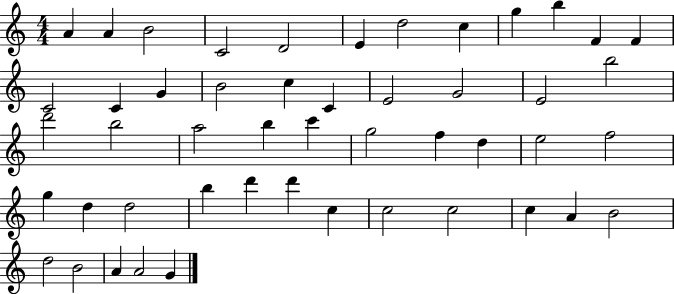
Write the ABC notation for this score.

X:1
T:
M:4/4
L:1/8
K:C
A2 A2 B4 | C4 D4 | E2 d4 c2 | g2 b2 F2 F2 |
C4 C2 G2 | B4 c2 C2 | E4 G4 | E4 b4 |
d'4 b4 | a4 b2 c'2 | g4 f2 d2 | e4 f4 |
g2 d2 d4 | b2 d'2 d'2 c2 | c4 c4 | c2 A2 B4 |
d4 B4 | A2 A4 G2 |]